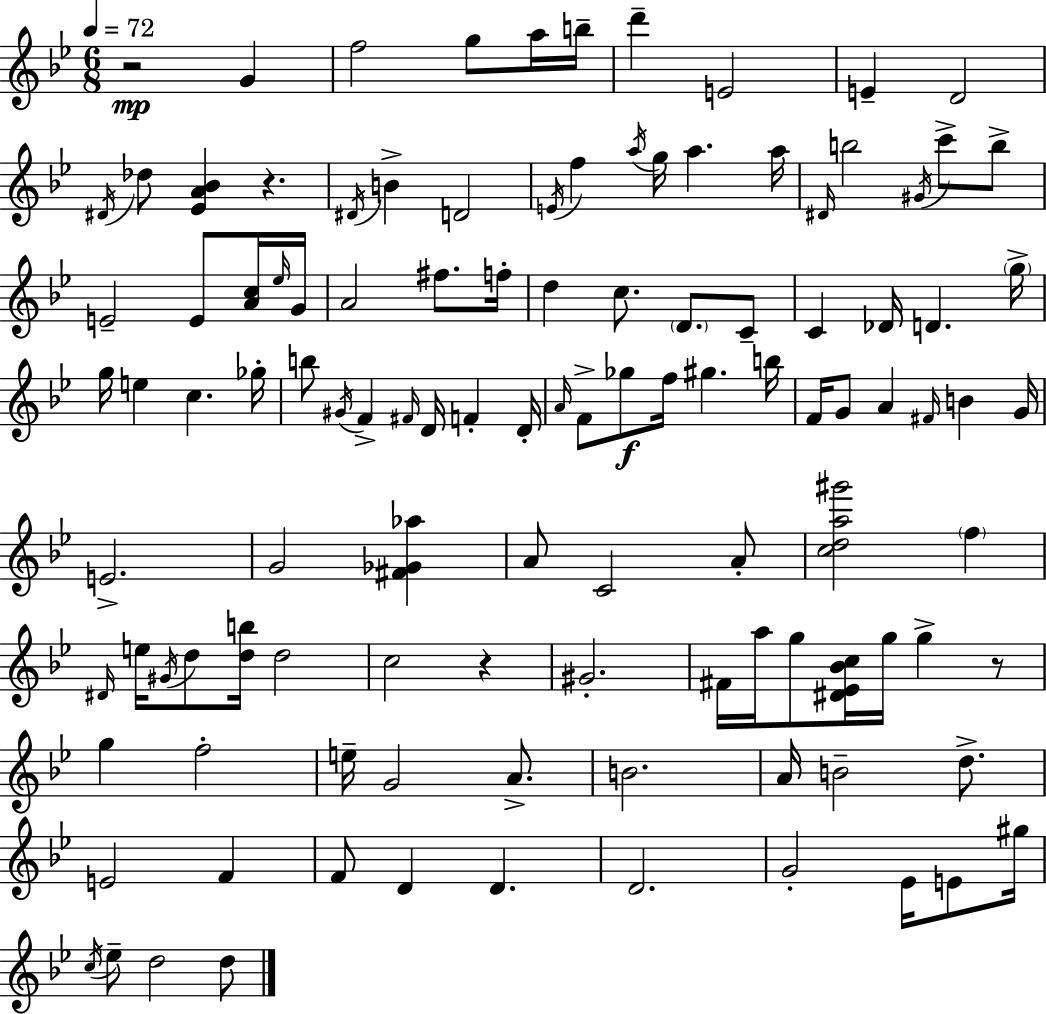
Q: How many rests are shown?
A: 4